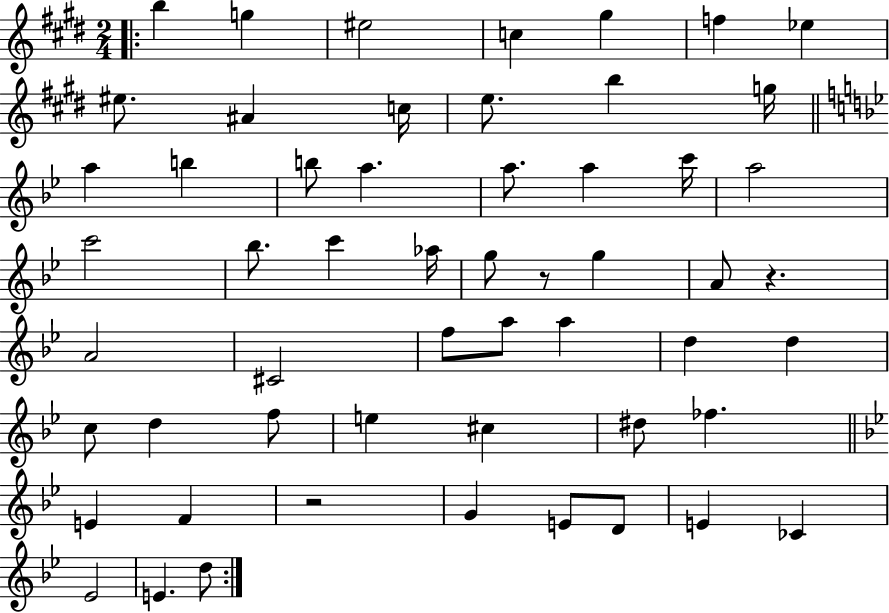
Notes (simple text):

B5/q G5/q E#5/h C5/q G#5/q F5/q Eb5/q E#5/e. A#4/q C5/s E5/e. B5/q G5/s A5/q B5/q B5/e A5/q. A5/e. A5/q C6/s A5/h C6/h Bb5/e. C6/q Ab5/s G5/e R/e G5/q A4/e R/q. A4/h C#4/h F5/e A5/e A5/q D5/q D5/q C5/e D5/q F5/e E5/q C#5/q D#5/e Fb5/q. E4/q F4/q R/h G4/q E4/e D4/e E4/q Cb4/q Eb4/h E4/q. D5/e